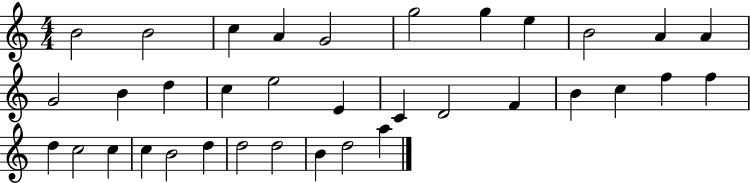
{
  \clef treble
  \numericTimeSignature
  \time 4/4
  \key c \major
  b'2 b'2 | c''4 a'4 g'2 | g''2 g''4 e''4 | b'2 a'4 a'4 | \break g'2 b'4 d''4 | c''4 e''2 e'4 | c'4 d'2 f'4 | b'4 c''4 f''4 f''4 | \break d''4 c''2 c''4 | c''4 b'2 d''4 | d''2 d''2 | b'4 d''2 a''4 | \break \bar "|."
}